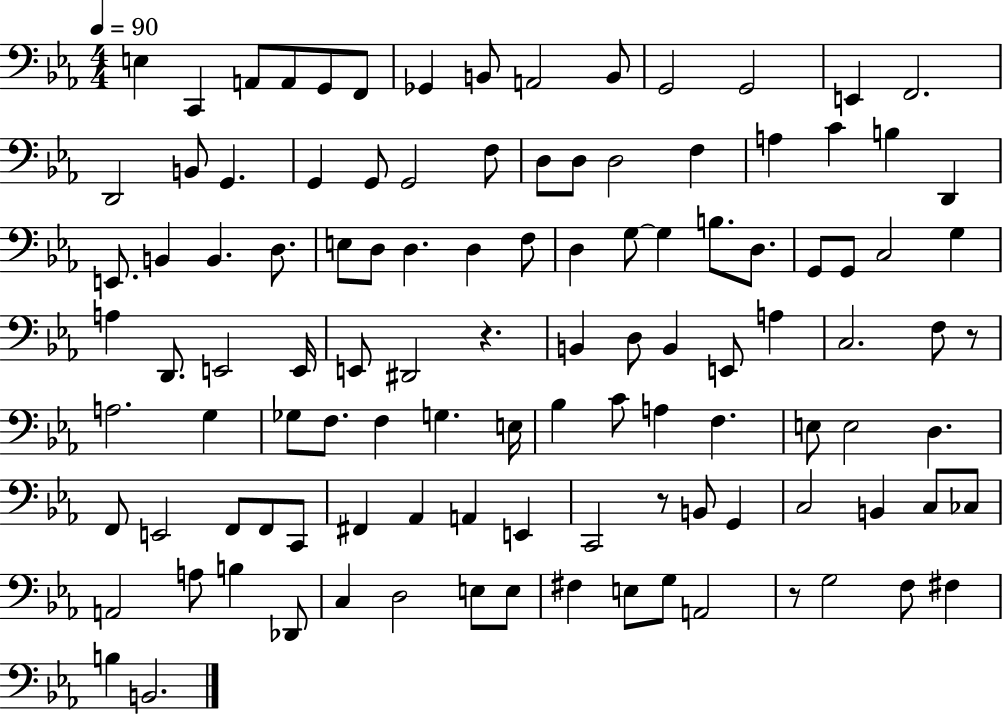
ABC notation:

X:1
T:
M:4/4
L:1/8
Q:1/4=90
K:Eb clef=bass
=E,2 C,,2 =A,, =A,, G,, F,, | _G,,2 =B,, =A,,4 =B,, | G,,4 G,,4 | =E,,2 F,,6 |
D,,4 =B,, G,,3 | G,,2 G,, G,,4 F, | D, D, D,4 F,2 | =A,2 C2 =B,2 D,,2 |
=E,,3/2 =B,,2 =B,,3 D,3/2 | =E, D, D,3 D,2 F, | D,2 G,- G,2 =B,3/2 D,3/2 | G,, G,, C,4 G,2 |
=A,2 D,,3/2 =E,,4 =E,,/2 | =E,, ^D,,4 z3 | =B,,2 D, =B,,2 =E,, =A,2 | C,6 F, z |
=A,6 G,2 | _G, F,3/2 F,2 =G,3 =E,/2 | B,2 C =A,2 F,3 | =E, =E,4 D,3 |
F,, =E,,4 F,, F,, C,, | ^F,,2 A,,2 =A,,2 =E,,2 | C,,4 z =B,, G,,2 | C,4 =B,,2 C, _C, |
=A,,4 =A, =B,2 _D,, | C,2 D,4 =E, =E, | ^F,2 =E, G, =A,,4 | z G,4 F, ^F,2 |
=B,2 =B,,6 |]